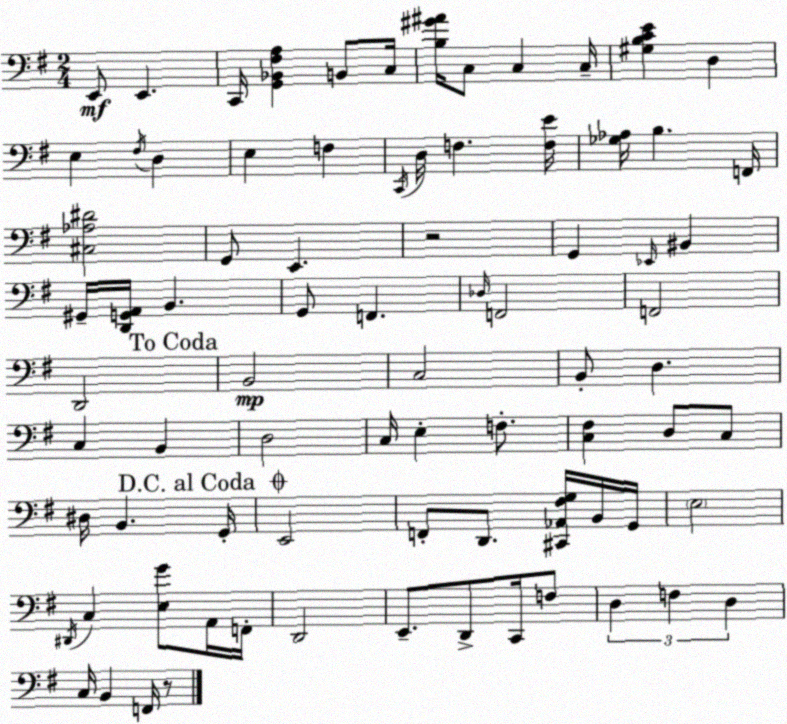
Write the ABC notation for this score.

X:1
T:
M:2/4
L:1/8
K:Em clef=bass
!mf!E,, E,,3 | C,,/2 [G,,_B,,F,A,]2 =B,, C,/2 | [B,^G^A]/2 C, C,2 !tenuto!C,/2 | [^G,B,CE]2 D,2 |
E,2 {/F,/2} D,2 | E,2 =F,2 | {/C,,/2} D,/2 =F,3 [=F,E]/2 | [_G,_A,]/2 B,3 =F,,/2 |
[^C,_A,^D]4 | G,, E,,3 | z4 | G,,2 {_E,,/2} ^B,,2 |
!tenuto!^G,,/2 [D,,=G,,A,,]/2 B,,3 | G,, =F,,3 | {_D,/2} =F,,4 | =F,,4 |
D,,4 "^To Coda"| !mp!B,,4 | C,4 | .B,, D,3 |
C,2 B,,2 | D,4 | C,/2 .E,2 .=F,3/2 | [C,F,]2 D, C, |
^D,/2 B,,3 .G,,/2 "^D.C. al Coda"| !coda!E,,4 | .=F,, D,,3/2 [^C,,_A,,^F,G,]/2 B,,/2 G,,/2 | E,4 |
{/^D,,/2} C,2 [E,G] A,,/2 .=F,,/2 | D,,4 | !tenuto!E,,3/2 !accent!D,, C,,/2 =F, | (3D,2 =F,2 D,2 |
C,/2 B,,2 =F,,/2 z |]